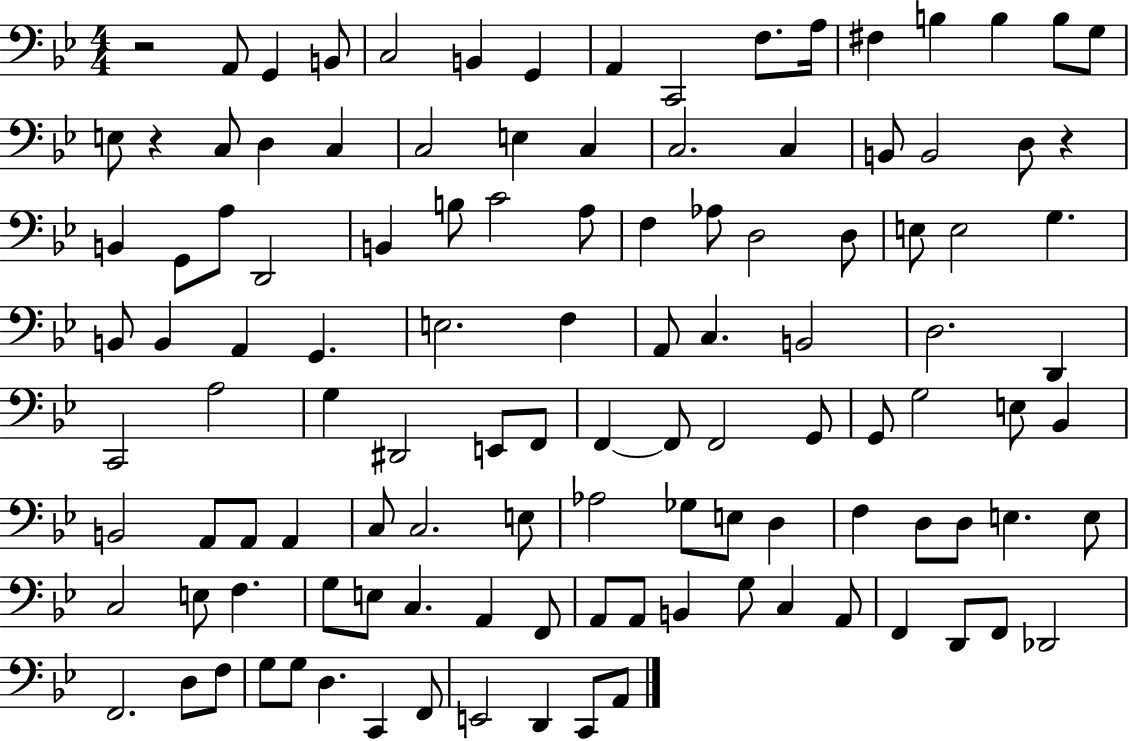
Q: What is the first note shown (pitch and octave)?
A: A2